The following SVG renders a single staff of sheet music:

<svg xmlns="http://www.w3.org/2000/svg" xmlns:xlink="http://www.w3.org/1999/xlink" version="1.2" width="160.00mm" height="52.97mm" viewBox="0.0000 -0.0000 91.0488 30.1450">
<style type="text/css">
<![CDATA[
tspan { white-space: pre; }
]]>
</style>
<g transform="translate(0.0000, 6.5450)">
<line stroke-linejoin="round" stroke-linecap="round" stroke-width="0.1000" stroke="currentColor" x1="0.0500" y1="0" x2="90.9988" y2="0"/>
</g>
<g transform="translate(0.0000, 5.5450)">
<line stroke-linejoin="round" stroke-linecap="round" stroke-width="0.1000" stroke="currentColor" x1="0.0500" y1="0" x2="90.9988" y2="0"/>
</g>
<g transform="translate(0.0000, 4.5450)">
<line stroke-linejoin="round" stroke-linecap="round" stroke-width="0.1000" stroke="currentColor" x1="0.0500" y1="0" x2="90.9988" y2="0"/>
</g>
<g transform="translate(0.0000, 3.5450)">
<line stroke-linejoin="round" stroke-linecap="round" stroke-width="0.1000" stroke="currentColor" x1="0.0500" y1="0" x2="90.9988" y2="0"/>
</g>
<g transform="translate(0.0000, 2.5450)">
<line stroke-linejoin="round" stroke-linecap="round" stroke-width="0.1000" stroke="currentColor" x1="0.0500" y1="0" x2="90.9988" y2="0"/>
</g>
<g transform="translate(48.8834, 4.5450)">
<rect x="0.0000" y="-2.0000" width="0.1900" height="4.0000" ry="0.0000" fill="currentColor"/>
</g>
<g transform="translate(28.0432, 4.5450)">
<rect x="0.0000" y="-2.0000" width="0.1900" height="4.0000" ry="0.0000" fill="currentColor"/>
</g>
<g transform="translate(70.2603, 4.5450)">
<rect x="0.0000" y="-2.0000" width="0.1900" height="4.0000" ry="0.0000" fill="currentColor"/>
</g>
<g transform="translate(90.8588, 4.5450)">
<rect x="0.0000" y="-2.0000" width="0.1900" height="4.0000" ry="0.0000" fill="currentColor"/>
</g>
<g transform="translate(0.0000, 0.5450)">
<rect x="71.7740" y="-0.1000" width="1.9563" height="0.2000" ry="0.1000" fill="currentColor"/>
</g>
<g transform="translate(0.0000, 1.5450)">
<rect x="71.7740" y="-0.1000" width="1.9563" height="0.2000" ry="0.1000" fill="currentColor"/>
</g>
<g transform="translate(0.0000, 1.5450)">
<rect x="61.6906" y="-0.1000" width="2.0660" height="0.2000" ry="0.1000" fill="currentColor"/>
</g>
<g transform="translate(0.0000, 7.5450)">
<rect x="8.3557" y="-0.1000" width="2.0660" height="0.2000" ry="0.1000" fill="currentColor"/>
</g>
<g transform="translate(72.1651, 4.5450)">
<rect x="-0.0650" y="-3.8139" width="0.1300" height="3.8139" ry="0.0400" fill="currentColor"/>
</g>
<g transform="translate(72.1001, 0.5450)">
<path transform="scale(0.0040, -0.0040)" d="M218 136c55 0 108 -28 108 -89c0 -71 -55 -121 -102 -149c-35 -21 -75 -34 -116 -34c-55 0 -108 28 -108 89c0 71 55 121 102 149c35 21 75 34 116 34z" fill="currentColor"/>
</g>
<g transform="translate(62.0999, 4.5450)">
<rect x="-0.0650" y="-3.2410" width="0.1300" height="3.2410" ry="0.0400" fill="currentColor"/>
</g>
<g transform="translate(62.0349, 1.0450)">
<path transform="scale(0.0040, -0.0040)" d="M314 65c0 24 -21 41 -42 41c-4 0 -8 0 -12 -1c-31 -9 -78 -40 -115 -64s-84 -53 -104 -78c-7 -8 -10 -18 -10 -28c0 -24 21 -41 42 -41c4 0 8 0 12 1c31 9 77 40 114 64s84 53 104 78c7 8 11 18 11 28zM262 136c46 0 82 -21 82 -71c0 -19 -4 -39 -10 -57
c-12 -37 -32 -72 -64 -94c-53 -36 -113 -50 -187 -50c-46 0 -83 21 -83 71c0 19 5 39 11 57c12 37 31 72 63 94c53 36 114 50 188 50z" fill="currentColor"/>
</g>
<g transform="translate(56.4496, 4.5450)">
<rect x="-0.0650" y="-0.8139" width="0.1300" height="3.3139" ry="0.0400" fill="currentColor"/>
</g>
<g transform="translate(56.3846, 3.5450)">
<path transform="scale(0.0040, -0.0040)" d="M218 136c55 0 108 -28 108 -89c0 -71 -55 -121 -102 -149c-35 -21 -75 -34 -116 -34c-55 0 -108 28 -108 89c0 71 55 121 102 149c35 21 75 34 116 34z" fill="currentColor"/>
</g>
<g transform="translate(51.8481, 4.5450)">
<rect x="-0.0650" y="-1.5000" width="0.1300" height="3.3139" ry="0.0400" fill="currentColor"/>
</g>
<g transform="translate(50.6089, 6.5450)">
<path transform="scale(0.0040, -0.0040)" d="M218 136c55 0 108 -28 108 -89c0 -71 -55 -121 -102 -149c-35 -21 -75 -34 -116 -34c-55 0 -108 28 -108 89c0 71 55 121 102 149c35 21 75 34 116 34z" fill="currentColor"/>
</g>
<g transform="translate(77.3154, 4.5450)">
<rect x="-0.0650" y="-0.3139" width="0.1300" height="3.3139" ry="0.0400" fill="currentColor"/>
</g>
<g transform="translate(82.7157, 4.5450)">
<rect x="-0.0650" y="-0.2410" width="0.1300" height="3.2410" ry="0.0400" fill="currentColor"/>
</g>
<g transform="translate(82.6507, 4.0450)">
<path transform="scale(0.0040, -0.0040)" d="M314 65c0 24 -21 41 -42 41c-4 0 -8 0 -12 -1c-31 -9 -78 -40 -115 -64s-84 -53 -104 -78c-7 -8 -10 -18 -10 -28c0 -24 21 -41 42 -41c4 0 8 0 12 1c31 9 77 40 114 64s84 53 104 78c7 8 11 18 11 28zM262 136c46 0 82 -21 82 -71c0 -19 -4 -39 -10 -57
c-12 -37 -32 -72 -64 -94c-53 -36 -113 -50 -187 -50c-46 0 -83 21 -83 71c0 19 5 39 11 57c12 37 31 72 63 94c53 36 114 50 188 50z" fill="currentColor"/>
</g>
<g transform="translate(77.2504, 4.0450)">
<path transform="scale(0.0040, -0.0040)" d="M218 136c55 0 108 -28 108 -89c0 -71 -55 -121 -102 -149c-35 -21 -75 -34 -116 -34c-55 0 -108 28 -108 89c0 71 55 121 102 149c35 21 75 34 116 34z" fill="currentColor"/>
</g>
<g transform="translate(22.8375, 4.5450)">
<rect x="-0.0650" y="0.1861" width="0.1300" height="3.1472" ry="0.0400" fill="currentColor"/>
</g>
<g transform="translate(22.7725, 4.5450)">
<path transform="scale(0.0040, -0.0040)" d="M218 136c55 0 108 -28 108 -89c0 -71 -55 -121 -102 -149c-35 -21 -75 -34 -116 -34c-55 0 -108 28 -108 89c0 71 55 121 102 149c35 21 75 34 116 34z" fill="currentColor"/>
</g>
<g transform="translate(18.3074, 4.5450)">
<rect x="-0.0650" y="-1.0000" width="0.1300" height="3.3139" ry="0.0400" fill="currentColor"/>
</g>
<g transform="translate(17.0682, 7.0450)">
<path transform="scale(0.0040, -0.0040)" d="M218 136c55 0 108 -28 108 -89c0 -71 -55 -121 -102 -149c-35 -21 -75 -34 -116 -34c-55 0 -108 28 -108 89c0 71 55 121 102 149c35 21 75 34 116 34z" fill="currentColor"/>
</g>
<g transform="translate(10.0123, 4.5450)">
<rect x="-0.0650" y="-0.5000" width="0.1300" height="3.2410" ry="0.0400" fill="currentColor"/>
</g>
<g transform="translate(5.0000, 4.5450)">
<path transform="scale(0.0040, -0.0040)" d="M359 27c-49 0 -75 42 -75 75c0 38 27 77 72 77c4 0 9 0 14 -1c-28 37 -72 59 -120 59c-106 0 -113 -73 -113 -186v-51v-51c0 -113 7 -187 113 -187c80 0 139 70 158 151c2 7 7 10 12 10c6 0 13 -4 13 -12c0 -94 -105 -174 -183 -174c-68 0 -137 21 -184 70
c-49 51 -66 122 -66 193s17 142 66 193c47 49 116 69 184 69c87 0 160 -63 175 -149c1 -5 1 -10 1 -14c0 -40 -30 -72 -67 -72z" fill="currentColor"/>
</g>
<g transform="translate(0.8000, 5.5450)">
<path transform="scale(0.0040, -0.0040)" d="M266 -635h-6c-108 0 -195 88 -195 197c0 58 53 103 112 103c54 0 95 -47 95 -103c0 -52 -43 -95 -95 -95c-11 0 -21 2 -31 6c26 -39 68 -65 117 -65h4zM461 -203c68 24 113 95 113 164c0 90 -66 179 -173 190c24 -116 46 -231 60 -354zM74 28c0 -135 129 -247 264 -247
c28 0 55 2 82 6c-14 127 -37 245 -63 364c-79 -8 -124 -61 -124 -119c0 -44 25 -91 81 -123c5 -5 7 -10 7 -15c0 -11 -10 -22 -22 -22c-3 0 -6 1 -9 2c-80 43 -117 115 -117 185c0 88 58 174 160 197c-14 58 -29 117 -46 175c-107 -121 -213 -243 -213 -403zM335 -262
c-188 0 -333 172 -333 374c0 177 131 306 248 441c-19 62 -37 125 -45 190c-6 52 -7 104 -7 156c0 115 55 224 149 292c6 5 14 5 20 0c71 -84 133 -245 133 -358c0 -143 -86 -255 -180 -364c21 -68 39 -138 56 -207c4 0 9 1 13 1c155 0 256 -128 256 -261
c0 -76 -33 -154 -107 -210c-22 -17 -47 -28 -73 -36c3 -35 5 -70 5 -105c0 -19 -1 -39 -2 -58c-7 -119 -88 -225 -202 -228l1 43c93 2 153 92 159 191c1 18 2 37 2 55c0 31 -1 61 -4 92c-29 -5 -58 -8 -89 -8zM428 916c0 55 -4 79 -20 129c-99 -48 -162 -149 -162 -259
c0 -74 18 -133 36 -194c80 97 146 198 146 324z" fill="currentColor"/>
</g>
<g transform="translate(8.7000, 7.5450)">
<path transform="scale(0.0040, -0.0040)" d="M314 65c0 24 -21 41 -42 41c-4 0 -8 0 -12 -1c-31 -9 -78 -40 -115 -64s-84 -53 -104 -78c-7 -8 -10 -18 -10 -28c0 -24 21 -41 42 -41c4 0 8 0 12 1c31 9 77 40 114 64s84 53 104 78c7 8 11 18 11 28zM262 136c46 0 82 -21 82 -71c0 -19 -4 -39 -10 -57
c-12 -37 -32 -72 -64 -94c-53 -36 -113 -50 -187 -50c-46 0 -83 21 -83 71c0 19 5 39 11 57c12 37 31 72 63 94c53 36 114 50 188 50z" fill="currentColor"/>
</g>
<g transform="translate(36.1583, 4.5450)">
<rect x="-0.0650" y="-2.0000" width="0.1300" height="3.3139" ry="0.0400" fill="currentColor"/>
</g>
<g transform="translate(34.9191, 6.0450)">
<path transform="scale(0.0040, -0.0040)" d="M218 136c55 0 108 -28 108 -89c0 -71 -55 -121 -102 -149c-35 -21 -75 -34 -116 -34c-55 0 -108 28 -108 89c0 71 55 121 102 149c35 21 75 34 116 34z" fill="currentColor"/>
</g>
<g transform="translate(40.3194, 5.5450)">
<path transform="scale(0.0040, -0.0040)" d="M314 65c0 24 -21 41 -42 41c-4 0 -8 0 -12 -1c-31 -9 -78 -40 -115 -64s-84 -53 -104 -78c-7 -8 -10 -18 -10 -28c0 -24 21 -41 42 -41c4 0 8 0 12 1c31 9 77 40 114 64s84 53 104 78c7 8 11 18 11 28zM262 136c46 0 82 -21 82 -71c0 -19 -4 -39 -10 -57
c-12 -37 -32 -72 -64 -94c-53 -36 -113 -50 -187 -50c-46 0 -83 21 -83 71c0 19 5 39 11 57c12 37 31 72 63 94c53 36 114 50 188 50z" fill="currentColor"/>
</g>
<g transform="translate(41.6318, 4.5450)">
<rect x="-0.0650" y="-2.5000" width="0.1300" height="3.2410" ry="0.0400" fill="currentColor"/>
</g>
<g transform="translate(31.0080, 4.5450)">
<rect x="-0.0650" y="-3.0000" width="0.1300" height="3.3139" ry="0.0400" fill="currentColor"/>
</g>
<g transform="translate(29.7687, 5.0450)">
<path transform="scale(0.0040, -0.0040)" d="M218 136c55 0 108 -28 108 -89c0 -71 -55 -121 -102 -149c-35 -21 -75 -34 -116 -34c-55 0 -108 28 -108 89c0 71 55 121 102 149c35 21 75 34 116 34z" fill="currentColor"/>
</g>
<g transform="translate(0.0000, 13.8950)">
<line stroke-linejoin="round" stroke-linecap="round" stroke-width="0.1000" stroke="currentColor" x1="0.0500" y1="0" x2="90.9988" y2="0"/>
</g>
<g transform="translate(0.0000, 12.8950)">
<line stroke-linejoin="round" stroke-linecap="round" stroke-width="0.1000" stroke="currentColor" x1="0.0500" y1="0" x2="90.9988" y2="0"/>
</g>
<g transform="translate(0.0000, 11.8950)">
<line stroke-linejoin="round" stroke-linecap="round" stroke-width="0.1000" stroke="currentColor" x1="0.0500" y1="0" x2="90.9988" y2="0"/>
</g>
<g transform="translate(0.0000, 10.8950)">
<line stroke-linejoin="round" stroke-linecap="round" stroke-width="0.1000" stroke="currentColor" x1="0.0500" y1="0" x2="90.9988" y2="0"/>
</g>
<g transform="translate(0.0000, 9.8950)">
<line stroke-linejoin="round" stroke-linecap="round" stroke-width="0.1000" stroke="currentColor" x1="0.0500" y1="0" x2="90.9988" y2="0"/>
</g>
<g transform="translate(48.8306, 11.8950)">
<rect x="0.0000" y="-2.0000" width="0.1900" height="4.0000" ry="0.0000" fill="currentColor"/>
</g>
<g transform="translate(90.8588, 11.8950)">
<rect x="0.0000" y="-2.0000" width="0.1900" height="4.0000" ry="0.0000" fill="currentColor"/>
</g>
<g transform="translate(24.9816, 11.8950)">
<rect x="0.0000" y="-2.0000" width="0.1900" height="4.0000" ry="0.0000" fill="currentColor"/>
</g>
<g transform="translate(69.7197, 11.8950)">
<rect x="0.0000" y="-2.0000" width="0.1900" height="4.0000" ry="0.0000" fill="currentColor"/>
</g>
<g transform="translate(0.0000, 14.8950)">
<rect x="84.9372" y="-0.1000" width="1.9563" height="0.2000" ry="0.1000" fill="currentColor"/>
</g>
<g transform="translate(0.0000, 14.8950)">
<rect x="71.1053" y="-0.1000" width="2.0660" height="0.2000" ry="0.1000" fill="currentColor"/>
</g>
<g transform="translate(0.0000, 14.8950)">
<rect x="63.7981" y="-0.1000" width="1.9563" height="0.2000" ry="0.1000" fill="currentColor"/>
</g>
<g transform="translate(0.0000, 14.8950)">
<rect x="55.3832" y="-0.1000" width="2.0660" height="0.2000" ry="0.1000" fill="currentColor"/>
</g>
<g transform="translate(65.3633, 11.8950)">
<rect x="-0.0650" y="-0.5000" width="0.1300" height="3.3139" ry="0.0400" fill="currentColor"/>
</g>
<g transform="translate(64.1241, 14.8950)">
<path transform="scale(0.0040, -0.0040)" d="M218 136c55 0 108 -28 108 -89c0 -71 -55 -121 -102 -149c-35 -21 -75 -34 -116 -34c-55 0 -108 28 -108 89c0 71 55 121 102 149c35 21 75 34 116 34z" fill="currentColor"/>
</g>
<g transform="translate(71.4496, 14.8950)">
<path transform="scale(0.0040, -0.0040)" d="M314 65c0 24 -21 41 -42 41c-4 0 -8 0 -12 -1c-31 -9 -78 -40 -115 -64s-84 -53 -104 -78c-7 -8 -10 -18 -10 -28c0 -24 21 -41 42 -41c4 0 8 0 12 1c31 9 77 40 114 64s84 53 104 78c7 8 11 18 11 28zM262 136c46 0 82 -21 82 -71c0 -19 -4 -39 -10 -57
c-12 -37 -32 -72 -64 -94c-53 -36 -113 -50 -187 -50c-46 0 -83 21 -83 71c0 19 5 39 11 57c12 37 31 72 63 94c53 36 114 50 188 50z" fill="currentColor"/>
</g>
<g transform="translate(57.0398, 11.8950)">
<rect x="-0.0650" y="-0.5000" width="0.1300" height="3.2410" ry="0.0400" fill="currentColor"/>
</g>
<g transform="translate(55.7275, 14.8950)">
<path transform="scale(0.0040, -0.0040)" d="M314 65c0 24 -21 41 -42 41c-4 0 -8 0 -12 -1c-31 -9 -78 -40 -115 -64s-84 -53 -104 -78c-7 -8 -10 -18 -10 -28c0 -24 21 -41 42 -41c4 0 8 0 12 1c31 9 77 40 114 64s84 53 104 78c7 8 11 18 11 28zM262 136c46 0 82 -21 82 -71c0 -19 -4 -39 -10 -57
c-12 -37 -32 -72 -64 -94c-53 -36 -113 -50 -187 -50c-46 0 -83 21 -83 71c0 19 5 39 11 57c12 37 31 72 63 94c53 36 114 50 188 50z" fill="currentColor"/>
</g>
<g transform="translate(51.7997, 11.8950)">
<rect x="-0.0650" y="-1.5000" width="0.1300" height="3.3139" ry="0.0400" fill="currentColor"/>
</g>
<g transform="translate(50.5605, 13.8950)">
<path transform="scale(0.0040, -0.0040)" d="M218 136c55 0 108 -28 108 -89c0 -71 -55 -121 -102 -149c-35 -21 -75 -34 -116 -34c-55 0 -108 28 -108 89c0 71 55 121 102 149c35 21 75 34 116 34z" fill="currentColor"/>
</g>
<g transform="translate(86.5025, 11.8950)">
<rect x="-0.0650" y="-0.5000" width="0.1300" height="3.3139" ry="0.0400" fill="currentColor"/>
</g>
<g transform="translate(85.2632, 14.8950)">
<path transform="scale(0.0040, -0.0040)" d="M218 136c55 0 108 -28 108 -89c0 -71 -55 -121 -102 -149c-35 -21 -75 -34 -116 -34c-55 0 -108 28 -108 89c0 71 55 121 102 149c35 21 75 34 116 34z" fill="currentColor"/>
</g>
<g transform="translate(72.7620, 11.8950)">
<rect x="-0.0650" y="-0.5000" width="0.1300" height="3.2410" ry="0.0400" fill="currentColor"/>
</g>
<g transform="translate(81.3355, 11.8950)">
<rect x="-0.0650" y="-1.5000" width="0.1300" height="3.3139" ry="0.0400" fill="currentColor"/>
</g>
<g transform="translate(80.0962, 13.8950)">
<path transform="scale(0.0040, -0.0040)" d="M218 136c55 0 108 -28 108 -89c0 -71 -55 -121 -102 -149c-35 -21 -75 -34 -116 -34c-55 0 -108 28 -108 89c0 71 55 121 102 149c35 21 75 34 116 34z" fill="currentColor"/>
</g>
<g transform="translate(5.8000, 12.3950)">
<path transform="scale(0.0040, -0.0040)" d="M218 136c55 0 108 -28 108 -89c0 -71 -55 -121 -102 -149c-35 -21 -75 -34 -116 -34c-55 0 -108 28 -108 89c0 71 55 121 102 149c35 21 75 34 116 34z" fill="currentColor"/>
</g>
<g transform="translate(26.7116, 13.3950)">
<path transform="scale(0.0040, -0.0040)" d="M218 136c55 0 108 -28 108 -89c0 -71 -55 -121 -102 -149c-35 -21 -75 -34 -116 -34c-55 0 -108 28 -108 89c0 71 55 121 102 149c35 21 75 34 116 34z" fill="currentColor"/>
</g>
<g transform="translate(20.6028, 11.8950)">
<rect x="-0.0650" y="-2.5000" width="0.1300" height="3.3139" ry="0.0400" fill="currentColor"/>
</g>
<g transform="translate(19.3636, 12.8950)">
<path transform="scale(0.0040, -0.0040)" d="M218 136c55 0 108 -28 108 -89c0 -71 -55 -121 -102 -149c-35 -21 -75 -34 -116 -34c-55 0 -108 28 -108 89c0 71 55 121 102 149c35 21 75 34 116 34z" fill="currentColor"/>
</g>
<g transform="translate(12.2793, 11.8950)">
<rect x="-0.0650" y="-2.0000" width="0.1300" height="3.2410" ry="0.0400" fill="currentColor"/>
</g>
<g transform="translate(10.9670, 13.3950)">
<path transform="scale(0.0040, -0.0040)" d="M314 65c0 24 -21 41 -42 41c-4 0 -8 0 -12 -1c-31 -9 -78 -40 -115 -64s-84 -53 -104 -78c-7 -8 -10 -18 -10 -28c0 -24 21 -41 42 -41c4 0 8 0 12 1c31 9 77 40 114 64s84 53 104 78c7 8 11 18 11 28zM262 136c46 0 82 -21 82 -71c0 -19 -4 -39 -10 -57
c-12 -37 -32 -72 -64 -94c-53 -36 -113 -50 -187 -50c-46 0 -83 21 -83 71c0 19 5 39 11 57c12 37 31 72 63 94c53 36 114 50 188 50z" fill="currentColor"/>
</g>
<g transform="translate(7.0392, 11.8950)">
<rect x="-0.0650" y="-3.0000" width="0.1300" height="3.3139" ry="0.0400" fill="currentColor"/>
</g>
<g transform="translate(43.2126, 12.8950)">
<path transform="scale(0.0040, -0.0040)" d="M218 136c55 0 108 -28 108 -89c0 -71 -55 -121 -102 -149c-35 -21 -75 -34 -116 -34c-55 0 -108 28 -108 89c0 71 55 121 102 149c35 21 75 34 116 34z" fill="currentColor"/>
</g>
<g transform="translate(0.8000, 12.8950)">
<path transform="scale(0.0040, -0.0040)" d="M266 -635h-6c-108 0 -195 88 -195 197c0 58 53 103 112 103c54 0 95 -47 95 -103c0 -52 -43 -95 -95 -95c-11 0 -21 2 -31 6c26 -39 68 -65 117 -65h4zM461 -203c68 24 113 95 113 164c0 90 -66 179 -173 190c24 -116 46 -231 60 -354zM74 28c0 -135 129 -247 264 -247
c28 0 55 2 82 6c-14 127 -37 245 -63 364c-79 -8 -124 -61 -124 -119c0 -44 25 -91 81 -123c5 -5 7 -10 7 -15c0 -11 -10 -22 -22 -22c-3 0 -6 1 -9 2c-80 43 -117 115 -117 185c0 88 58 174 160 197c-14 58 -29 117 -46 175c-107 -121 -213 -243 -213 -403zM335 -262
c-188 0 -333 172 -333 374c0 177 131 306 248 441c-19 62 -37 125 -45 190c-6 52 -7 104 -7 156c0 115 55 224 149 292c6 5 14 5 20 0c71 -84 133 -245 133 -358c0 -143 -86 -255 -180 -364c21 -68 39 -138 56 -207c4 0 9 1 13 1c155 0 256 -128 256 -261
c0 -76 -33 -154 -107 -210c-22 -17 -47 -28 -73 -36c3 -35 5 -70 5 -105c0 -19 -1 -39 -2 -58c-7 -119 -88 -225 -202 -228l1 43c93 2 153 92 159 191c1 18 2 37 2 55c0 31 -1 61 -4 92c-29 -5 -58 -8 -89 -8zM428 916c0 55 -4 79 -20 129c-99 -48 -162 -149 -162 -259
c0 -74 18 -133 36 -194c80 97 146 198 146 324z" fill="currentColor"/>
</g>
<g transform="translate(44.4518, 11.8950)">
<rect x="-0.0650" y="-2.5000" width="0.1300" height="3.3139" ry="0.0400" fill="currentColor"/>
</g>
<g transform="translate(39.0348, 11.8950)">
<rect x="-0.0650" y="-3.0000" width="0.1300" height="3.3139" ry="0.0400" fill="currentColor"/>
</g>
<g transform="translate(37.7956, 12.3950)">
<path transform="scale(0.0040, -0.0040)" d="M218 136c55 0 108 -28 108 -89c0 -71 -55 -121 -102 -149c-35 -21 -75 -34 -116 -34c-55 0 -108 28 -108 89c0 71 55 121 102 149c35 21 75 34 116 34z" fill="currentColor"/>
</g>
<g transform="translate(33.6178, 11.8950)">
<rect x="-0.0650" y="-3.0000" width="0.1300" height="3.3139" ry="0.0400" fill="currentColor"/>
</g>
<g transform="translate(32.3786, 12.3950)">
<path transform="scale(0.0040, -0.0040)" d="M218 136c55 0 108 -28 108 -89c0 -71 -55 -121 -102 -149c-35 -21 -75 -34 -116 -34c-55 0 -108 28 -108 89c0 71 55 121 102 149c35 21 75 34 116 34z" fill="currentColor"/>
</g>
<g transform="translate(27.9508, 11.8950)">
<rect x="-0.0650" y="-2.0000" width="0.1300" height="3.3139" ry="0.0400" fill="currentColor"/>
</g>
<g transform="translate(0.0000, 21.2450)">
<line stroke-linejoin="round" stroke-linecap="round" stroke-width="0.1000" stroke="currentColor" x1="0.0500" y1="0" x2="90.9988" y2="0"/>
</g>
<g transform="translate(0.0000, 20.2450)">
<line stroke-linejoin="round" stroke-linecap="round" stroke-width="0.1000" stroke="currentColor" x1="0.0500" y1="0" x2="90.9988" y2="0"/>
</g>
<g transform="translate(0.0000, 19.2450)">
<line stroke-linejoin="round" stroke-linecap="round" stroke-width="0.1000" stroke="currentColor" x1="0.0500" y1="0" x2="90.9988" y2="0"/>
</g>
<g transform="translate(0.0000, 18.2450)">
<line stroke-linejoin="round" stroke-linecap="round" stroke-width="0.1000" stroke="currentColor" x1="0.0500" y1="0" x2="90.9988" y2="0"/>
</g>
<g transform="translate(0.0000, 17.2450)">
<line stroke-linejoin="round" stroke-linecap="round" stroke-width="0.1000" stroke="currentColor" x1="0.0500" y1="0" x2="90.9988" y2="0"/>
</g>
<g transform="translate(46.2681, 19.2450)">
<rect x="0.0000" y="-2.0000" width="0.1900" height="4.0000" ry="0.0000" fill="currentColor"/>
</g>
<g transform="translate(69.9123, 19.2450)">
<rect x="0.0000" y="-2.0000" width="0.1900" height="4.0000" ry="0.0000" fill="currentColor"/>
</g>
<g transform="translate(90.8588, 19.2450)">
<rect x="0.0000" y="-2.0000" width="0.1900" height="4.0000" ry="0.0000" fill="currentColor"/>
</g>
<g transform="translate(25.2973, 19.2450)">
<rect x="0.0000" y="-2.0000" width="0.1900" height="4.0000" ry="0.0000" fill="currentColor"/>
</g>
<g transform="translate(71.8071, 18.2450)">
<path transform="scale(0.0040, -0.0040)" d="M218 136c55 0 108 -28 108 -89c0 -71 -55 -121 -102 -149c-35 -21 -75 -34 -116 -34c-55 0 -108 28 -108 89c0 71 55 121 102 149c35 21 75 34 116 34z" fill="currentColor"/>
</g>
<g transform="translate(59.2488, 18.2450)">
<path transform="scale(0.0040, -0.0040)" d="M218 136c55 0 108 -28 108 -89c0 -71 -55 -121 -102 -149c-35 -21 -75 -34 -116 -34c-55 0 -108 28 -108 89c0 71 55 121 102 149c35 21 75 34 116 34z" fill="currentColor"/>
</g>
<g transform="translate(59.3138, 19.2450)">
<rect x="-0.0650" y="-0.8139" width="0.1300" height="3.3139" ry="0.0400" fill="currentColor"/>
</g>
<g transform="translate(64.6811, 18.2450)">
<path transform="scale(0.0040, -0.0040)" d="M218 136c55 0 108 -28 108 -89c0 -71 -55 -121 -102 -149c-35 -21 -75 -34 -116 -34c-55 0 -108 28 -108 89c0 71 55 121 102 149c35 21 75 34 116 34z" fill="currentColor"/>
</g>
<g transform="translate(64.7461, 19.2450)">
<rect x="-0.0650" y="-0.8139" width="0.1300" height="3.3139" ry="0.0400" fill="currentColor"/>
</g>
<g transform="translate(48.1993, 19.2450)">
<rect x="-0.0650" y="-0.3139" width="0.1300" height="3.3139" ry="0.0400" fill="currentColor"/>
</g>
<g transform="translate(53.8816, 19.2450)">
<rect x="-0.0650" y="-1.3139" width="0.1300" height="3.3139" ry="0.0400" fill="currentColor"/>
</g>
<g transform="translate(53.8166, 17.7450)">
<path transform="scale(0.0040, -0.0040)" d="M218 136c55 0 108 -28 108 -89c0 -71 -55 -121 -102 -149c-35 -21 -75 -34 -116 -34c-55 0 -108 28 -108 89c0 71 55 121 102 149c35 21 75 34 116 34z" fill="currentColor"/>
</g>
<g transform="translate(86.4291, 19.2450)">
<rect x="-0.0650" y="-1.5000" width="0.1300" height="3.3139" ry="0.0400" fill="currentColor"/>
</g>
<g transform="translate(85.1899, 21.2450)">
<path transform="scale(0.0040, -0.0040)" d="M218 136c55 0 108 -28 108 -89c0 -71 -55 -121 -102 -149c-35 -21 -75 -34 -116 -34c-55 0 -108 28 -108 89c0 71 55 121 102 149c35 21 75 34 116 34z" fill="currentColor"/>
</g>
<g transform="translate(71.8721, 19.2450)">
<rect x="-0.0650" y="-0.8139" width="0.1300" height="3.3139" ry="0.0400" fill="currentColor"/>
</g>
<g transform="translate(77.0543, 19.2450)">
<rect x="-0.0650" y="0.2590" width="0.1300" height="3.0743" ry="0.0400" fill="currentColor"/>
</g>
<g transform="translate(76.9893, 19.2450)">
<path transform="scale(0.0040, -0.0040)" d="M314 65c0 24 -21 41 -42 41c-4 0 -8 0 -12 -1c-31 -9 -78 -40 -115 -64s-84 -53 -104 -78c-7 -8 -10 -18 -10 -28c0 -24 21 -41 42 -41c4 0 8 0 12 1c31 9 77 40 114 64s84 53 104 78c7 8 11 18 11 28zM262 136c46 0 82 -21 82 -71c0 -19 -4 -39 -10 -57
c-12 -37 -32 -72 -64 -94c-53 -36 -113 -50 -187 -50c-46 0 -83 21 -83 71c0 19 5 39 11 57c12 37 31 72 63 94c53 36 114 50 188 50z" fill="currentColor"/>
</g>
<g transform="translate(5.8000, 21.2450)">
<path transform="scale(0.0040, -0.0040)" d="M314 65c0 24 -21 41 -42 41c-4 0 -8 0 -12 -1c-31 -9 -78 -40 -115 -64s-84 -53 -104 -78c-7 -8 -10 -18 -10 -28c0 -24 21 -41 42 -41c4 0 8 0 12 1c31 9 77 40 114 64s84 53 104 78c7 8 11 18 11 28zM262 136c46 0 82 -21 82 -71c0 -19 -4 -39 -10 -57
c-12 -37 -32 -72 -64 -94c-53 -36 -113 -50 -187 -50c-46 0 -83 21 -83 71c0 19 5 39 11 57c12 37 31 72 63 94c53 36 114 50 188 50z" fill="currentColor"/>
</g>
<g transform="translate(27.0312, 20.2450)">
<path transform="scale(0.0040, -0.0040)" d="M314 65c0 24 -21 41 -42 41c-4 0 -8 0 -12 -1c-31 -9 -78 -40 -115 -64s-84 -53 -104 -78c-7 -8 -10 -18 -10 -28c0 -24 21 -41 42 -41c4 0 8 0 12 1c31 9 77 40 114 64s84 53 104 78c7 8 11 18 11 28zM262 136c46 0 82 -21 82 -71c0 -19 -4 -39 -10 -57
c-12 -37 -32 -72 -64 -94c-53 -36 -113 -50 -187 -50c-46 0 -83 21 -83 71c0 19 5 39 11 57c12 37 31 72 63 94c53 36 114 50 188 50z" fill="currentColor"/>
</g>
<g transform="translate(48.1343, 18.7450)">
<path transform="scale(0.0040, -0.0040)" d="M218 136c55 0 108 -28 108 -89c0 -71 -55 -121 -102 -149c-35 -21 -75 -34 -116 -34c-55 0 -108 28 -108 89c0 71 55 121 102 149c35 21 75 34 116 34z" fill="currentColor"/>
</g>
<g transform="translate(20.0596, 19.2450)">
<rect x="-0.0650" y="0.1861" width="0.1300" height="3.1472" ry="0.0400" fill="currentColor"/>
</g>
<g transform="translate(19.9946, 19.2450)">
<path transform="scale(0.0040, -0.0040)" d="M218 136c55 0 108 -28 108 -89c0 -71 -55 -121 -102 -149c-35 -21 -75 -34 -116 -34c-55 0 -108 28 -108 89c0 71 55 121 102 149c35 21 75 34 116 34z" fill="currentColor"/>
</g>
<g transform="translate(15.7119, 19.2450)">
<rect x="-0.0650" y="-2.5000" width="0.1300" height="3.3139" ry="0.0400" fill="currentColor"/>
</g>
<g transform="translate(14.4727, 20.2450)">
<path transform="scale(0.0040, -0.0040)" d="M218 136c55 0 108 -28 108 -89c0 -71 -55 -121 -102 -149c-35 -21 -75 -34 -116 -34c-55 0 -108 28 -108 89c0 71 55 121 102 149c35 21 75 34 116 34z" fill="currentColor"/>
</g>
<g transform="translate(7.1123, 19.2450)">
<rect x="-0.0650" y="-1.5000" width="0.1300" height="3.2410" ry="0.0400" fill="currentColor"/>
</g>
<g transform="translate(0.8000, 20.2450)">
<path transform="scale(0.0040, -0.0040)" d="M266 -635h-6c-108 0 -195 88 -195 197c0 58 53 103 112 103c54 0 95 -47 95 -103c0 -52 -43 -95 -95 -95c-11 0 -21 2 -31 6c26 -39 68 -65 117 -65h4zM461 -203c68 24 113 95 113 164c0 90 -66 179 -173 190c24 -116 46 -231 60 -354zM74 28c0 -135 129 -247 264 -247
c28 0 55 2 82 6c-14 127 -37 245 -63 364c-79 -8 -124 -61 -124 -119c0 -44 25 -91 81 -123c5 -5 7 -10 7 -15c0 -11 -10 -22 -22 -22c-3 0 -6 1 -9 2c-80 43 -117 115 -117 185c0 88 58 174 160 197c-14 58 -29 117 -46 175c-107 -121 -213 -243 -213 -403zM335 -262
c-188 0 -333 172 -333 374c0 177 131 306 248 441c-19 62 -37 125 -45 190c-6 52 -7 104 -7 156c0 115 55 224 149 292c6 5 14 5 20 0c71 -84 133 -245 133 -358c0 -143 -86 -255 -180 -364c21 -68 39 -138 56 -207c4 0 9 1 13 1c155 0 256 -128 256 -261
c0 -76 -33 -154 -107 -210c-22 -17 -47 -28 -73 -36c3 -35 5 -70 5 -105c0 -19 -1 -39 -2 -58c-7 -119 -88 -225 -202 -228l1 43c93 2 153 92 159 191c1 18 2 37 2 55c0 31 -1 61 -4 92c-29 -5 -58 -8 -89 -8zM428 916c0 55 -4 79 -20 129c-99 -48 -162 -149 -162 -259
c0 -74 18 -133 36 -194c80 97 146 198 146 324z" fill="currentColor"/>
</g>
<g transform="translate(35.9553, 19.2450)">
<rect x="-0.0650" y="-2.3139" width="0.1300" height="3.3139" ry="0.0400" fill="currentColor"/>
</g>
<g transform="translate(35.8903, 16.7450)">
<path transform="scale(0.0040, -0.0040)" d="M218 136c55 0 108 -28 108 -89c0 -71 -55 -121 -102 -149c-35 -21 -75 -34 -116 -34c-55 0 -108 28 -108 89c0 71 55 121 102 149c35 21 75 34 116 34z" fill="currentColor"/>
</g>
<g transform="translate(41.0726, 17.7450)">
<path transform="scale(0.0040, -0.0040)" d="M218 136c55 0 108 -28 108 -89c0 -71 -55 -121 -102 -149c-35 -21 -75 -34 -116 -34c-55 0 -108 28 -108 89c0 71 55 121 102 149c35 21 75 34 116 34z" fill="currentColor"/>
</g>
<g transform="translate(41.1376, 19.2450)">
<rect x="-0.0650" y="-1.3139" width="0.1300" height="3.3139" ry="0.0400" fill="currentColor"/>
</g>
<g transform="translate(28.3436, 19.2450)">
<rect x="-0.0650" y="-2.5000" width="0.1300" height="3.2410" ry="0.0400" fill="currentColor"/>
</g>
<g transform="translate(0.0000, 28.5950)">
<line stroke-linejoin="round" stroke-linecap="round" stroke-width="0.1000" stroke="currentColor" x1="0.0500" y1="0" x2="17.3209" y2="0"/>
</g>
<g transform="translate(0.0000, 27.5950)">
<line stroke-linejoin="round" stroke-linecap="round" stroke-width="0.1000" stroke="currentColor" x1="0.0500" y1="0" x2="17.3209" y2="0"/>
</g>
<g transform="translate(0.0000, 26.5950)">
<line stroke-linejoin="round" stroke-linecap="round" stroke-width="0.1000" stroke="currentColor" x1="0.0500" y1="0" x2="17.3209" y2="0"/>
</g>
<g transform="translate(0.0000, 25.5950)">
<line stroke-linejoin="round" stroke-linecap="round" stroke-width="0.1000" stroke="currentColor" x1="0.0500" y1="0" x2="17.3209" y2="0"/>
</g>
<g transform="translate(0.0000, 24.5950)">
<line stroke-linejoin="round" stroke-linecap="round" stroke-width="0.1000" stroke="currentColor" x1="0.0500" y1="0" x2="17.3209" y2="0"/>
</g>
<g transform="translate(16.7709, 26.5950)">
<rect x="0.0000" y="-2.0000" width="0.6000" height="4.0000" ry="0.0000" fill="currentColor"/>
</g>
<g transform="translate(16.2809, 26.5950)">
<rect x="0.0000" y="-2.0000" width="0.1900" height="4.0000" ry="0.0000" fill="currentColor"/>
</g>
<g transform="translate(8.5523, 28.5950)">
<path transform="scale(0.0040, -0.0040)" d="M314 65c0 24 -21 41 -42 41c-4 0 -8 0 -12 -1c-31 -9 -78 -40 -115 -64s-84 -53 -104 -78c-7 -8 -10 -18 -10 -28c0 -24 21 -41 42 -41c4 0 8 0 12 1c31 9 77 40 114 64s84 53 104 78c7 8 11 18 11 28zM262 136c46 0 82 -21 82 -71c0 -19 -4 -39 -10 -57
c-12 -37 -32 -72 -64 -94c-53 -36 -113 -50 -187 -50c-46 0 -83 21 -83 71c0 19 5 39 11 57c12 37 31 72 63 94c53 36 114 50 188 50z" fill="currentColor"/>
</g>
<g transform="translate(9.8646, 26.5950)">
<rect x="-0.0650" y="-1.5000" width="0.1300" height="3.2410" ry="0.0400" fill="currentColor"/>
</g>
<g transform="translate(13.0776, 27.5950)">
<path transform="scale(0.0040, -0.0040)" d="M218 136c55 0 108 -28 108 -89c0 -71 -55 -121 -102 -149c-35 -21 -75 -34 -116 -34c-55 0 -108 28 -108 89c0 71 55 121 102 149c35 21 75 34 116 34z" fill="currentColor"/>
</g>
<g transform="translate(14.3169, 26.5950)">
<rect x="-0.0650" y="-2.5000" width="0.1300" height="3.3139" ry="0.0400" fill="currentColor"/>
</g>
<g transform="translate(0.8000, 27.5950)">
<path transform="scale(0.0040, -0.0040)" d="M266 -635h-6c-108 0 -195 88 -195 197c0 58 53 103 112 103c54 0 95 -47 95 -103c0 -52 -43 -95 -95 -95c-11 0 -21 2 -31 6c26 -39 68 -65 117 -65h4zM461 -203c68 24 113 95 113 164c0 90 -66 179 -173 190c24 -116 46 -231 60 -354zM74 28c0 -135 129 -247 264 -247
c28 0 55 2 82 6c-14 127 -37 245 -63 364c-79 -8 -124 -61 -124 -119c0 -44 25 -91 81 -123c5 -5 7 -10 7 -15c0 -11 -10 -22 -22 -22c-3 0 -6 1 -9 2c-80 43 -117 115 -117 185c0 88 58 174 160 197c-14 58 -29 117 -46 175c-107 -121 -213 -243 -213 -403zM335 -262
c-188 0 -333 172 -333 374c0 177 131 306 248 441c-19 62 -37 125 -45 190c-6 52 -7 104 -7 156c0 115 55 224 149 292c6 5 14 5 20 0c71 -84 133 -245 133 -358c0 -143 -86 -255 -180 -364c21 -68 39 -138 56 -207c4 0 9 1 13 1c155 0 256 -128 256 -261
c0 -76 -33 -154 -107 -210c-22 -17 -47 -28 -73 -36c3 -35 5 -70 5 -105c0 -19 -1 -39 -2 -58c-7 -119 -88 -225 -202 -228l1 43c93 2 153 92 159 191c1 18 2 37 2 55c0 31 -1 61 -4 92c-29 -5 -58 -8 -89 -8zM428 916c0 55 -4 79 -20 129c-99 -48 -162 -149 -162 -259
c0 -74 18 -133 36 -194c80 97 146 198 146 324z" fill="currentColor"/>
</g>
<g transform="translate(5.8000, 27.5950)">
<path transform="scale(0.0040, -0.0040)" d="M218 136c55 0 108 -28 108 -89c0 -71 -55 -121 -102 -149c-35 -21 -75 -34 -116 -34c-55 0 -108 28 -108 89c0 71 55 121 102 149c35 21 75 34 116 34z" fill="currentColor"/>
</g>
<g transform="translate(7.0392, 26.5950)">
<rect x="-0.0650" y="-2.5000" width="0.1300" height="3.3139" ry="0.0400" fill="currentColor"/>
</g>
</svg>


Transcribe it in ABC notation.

X:1
T:
M:C
L:1/8
K:C
C4 D2 B2 | A2 F2 G4 | E2 d2 b4 | c'2 c2 c4 |
A2 F4 G2 | F2 A2 A2 G2 | E2 C4 C2 | C4 E2 C2 |
E4 G2 B2 | G4 g2 e2 | c2 e2 d2 d2 | d2 B4 E2 |
G2 E4 G2 |]